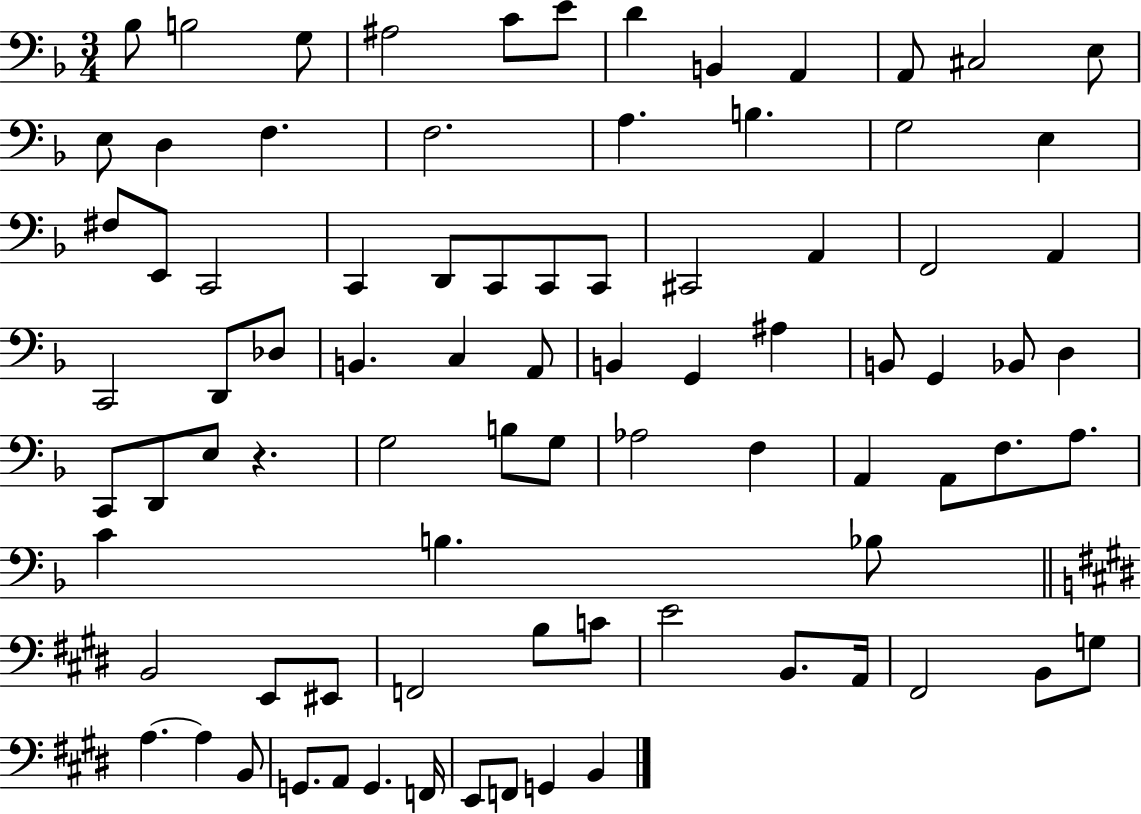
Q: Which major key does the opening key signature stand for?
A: F major